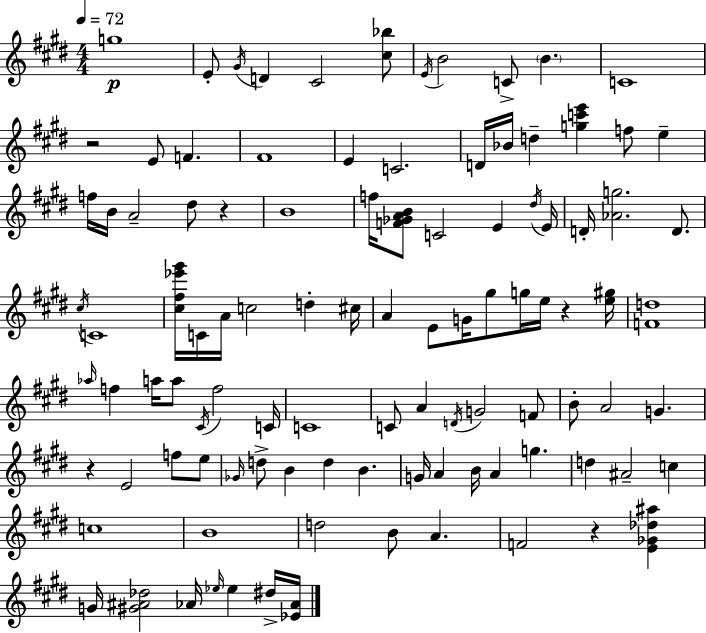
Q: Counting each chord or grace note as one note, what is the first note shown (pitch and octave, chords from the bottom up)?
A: G5